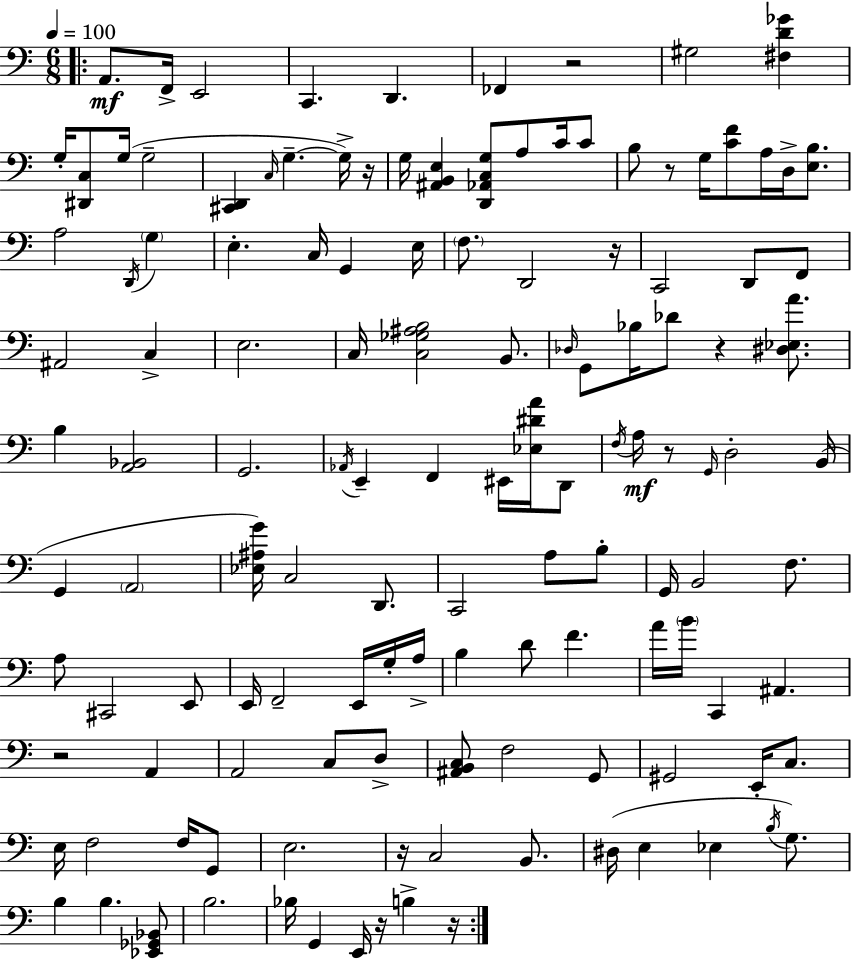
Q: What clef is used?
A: bass